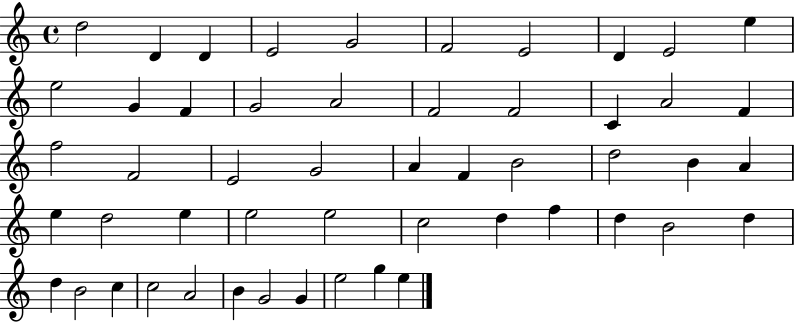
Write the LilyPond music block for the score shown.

{
  \clef treble
  \time 4/4
  \defaultTimeSignature
  \key c \major
  d''2 d'4 d'4 | e'2 g'2 | f'2 e'2 | d'4 e'2 e''4 | \break e''2 g'4 f'4 | g'2 a'2 | f'2 f'2 | c'4 a'2 f'4 | \break f''2 f'2 | e'2 g'2 | a'4 f'4 b'2 | d''2 b'4 a'4 | \break e''4 d''2 e''4 | e''2 e''2 | c''2 d''4 f''4 | d''4 b'2 d''4 | \break d''4 b'2 c''4 | c''2 a'2 | b'4 g'2 g'4 | e''2 g''4 e''4 | \break \bar "|."
}